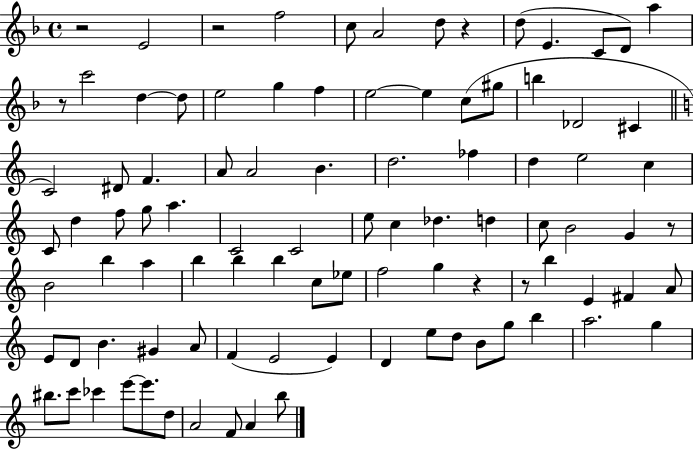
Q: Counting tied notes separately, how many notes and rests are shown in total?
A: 95